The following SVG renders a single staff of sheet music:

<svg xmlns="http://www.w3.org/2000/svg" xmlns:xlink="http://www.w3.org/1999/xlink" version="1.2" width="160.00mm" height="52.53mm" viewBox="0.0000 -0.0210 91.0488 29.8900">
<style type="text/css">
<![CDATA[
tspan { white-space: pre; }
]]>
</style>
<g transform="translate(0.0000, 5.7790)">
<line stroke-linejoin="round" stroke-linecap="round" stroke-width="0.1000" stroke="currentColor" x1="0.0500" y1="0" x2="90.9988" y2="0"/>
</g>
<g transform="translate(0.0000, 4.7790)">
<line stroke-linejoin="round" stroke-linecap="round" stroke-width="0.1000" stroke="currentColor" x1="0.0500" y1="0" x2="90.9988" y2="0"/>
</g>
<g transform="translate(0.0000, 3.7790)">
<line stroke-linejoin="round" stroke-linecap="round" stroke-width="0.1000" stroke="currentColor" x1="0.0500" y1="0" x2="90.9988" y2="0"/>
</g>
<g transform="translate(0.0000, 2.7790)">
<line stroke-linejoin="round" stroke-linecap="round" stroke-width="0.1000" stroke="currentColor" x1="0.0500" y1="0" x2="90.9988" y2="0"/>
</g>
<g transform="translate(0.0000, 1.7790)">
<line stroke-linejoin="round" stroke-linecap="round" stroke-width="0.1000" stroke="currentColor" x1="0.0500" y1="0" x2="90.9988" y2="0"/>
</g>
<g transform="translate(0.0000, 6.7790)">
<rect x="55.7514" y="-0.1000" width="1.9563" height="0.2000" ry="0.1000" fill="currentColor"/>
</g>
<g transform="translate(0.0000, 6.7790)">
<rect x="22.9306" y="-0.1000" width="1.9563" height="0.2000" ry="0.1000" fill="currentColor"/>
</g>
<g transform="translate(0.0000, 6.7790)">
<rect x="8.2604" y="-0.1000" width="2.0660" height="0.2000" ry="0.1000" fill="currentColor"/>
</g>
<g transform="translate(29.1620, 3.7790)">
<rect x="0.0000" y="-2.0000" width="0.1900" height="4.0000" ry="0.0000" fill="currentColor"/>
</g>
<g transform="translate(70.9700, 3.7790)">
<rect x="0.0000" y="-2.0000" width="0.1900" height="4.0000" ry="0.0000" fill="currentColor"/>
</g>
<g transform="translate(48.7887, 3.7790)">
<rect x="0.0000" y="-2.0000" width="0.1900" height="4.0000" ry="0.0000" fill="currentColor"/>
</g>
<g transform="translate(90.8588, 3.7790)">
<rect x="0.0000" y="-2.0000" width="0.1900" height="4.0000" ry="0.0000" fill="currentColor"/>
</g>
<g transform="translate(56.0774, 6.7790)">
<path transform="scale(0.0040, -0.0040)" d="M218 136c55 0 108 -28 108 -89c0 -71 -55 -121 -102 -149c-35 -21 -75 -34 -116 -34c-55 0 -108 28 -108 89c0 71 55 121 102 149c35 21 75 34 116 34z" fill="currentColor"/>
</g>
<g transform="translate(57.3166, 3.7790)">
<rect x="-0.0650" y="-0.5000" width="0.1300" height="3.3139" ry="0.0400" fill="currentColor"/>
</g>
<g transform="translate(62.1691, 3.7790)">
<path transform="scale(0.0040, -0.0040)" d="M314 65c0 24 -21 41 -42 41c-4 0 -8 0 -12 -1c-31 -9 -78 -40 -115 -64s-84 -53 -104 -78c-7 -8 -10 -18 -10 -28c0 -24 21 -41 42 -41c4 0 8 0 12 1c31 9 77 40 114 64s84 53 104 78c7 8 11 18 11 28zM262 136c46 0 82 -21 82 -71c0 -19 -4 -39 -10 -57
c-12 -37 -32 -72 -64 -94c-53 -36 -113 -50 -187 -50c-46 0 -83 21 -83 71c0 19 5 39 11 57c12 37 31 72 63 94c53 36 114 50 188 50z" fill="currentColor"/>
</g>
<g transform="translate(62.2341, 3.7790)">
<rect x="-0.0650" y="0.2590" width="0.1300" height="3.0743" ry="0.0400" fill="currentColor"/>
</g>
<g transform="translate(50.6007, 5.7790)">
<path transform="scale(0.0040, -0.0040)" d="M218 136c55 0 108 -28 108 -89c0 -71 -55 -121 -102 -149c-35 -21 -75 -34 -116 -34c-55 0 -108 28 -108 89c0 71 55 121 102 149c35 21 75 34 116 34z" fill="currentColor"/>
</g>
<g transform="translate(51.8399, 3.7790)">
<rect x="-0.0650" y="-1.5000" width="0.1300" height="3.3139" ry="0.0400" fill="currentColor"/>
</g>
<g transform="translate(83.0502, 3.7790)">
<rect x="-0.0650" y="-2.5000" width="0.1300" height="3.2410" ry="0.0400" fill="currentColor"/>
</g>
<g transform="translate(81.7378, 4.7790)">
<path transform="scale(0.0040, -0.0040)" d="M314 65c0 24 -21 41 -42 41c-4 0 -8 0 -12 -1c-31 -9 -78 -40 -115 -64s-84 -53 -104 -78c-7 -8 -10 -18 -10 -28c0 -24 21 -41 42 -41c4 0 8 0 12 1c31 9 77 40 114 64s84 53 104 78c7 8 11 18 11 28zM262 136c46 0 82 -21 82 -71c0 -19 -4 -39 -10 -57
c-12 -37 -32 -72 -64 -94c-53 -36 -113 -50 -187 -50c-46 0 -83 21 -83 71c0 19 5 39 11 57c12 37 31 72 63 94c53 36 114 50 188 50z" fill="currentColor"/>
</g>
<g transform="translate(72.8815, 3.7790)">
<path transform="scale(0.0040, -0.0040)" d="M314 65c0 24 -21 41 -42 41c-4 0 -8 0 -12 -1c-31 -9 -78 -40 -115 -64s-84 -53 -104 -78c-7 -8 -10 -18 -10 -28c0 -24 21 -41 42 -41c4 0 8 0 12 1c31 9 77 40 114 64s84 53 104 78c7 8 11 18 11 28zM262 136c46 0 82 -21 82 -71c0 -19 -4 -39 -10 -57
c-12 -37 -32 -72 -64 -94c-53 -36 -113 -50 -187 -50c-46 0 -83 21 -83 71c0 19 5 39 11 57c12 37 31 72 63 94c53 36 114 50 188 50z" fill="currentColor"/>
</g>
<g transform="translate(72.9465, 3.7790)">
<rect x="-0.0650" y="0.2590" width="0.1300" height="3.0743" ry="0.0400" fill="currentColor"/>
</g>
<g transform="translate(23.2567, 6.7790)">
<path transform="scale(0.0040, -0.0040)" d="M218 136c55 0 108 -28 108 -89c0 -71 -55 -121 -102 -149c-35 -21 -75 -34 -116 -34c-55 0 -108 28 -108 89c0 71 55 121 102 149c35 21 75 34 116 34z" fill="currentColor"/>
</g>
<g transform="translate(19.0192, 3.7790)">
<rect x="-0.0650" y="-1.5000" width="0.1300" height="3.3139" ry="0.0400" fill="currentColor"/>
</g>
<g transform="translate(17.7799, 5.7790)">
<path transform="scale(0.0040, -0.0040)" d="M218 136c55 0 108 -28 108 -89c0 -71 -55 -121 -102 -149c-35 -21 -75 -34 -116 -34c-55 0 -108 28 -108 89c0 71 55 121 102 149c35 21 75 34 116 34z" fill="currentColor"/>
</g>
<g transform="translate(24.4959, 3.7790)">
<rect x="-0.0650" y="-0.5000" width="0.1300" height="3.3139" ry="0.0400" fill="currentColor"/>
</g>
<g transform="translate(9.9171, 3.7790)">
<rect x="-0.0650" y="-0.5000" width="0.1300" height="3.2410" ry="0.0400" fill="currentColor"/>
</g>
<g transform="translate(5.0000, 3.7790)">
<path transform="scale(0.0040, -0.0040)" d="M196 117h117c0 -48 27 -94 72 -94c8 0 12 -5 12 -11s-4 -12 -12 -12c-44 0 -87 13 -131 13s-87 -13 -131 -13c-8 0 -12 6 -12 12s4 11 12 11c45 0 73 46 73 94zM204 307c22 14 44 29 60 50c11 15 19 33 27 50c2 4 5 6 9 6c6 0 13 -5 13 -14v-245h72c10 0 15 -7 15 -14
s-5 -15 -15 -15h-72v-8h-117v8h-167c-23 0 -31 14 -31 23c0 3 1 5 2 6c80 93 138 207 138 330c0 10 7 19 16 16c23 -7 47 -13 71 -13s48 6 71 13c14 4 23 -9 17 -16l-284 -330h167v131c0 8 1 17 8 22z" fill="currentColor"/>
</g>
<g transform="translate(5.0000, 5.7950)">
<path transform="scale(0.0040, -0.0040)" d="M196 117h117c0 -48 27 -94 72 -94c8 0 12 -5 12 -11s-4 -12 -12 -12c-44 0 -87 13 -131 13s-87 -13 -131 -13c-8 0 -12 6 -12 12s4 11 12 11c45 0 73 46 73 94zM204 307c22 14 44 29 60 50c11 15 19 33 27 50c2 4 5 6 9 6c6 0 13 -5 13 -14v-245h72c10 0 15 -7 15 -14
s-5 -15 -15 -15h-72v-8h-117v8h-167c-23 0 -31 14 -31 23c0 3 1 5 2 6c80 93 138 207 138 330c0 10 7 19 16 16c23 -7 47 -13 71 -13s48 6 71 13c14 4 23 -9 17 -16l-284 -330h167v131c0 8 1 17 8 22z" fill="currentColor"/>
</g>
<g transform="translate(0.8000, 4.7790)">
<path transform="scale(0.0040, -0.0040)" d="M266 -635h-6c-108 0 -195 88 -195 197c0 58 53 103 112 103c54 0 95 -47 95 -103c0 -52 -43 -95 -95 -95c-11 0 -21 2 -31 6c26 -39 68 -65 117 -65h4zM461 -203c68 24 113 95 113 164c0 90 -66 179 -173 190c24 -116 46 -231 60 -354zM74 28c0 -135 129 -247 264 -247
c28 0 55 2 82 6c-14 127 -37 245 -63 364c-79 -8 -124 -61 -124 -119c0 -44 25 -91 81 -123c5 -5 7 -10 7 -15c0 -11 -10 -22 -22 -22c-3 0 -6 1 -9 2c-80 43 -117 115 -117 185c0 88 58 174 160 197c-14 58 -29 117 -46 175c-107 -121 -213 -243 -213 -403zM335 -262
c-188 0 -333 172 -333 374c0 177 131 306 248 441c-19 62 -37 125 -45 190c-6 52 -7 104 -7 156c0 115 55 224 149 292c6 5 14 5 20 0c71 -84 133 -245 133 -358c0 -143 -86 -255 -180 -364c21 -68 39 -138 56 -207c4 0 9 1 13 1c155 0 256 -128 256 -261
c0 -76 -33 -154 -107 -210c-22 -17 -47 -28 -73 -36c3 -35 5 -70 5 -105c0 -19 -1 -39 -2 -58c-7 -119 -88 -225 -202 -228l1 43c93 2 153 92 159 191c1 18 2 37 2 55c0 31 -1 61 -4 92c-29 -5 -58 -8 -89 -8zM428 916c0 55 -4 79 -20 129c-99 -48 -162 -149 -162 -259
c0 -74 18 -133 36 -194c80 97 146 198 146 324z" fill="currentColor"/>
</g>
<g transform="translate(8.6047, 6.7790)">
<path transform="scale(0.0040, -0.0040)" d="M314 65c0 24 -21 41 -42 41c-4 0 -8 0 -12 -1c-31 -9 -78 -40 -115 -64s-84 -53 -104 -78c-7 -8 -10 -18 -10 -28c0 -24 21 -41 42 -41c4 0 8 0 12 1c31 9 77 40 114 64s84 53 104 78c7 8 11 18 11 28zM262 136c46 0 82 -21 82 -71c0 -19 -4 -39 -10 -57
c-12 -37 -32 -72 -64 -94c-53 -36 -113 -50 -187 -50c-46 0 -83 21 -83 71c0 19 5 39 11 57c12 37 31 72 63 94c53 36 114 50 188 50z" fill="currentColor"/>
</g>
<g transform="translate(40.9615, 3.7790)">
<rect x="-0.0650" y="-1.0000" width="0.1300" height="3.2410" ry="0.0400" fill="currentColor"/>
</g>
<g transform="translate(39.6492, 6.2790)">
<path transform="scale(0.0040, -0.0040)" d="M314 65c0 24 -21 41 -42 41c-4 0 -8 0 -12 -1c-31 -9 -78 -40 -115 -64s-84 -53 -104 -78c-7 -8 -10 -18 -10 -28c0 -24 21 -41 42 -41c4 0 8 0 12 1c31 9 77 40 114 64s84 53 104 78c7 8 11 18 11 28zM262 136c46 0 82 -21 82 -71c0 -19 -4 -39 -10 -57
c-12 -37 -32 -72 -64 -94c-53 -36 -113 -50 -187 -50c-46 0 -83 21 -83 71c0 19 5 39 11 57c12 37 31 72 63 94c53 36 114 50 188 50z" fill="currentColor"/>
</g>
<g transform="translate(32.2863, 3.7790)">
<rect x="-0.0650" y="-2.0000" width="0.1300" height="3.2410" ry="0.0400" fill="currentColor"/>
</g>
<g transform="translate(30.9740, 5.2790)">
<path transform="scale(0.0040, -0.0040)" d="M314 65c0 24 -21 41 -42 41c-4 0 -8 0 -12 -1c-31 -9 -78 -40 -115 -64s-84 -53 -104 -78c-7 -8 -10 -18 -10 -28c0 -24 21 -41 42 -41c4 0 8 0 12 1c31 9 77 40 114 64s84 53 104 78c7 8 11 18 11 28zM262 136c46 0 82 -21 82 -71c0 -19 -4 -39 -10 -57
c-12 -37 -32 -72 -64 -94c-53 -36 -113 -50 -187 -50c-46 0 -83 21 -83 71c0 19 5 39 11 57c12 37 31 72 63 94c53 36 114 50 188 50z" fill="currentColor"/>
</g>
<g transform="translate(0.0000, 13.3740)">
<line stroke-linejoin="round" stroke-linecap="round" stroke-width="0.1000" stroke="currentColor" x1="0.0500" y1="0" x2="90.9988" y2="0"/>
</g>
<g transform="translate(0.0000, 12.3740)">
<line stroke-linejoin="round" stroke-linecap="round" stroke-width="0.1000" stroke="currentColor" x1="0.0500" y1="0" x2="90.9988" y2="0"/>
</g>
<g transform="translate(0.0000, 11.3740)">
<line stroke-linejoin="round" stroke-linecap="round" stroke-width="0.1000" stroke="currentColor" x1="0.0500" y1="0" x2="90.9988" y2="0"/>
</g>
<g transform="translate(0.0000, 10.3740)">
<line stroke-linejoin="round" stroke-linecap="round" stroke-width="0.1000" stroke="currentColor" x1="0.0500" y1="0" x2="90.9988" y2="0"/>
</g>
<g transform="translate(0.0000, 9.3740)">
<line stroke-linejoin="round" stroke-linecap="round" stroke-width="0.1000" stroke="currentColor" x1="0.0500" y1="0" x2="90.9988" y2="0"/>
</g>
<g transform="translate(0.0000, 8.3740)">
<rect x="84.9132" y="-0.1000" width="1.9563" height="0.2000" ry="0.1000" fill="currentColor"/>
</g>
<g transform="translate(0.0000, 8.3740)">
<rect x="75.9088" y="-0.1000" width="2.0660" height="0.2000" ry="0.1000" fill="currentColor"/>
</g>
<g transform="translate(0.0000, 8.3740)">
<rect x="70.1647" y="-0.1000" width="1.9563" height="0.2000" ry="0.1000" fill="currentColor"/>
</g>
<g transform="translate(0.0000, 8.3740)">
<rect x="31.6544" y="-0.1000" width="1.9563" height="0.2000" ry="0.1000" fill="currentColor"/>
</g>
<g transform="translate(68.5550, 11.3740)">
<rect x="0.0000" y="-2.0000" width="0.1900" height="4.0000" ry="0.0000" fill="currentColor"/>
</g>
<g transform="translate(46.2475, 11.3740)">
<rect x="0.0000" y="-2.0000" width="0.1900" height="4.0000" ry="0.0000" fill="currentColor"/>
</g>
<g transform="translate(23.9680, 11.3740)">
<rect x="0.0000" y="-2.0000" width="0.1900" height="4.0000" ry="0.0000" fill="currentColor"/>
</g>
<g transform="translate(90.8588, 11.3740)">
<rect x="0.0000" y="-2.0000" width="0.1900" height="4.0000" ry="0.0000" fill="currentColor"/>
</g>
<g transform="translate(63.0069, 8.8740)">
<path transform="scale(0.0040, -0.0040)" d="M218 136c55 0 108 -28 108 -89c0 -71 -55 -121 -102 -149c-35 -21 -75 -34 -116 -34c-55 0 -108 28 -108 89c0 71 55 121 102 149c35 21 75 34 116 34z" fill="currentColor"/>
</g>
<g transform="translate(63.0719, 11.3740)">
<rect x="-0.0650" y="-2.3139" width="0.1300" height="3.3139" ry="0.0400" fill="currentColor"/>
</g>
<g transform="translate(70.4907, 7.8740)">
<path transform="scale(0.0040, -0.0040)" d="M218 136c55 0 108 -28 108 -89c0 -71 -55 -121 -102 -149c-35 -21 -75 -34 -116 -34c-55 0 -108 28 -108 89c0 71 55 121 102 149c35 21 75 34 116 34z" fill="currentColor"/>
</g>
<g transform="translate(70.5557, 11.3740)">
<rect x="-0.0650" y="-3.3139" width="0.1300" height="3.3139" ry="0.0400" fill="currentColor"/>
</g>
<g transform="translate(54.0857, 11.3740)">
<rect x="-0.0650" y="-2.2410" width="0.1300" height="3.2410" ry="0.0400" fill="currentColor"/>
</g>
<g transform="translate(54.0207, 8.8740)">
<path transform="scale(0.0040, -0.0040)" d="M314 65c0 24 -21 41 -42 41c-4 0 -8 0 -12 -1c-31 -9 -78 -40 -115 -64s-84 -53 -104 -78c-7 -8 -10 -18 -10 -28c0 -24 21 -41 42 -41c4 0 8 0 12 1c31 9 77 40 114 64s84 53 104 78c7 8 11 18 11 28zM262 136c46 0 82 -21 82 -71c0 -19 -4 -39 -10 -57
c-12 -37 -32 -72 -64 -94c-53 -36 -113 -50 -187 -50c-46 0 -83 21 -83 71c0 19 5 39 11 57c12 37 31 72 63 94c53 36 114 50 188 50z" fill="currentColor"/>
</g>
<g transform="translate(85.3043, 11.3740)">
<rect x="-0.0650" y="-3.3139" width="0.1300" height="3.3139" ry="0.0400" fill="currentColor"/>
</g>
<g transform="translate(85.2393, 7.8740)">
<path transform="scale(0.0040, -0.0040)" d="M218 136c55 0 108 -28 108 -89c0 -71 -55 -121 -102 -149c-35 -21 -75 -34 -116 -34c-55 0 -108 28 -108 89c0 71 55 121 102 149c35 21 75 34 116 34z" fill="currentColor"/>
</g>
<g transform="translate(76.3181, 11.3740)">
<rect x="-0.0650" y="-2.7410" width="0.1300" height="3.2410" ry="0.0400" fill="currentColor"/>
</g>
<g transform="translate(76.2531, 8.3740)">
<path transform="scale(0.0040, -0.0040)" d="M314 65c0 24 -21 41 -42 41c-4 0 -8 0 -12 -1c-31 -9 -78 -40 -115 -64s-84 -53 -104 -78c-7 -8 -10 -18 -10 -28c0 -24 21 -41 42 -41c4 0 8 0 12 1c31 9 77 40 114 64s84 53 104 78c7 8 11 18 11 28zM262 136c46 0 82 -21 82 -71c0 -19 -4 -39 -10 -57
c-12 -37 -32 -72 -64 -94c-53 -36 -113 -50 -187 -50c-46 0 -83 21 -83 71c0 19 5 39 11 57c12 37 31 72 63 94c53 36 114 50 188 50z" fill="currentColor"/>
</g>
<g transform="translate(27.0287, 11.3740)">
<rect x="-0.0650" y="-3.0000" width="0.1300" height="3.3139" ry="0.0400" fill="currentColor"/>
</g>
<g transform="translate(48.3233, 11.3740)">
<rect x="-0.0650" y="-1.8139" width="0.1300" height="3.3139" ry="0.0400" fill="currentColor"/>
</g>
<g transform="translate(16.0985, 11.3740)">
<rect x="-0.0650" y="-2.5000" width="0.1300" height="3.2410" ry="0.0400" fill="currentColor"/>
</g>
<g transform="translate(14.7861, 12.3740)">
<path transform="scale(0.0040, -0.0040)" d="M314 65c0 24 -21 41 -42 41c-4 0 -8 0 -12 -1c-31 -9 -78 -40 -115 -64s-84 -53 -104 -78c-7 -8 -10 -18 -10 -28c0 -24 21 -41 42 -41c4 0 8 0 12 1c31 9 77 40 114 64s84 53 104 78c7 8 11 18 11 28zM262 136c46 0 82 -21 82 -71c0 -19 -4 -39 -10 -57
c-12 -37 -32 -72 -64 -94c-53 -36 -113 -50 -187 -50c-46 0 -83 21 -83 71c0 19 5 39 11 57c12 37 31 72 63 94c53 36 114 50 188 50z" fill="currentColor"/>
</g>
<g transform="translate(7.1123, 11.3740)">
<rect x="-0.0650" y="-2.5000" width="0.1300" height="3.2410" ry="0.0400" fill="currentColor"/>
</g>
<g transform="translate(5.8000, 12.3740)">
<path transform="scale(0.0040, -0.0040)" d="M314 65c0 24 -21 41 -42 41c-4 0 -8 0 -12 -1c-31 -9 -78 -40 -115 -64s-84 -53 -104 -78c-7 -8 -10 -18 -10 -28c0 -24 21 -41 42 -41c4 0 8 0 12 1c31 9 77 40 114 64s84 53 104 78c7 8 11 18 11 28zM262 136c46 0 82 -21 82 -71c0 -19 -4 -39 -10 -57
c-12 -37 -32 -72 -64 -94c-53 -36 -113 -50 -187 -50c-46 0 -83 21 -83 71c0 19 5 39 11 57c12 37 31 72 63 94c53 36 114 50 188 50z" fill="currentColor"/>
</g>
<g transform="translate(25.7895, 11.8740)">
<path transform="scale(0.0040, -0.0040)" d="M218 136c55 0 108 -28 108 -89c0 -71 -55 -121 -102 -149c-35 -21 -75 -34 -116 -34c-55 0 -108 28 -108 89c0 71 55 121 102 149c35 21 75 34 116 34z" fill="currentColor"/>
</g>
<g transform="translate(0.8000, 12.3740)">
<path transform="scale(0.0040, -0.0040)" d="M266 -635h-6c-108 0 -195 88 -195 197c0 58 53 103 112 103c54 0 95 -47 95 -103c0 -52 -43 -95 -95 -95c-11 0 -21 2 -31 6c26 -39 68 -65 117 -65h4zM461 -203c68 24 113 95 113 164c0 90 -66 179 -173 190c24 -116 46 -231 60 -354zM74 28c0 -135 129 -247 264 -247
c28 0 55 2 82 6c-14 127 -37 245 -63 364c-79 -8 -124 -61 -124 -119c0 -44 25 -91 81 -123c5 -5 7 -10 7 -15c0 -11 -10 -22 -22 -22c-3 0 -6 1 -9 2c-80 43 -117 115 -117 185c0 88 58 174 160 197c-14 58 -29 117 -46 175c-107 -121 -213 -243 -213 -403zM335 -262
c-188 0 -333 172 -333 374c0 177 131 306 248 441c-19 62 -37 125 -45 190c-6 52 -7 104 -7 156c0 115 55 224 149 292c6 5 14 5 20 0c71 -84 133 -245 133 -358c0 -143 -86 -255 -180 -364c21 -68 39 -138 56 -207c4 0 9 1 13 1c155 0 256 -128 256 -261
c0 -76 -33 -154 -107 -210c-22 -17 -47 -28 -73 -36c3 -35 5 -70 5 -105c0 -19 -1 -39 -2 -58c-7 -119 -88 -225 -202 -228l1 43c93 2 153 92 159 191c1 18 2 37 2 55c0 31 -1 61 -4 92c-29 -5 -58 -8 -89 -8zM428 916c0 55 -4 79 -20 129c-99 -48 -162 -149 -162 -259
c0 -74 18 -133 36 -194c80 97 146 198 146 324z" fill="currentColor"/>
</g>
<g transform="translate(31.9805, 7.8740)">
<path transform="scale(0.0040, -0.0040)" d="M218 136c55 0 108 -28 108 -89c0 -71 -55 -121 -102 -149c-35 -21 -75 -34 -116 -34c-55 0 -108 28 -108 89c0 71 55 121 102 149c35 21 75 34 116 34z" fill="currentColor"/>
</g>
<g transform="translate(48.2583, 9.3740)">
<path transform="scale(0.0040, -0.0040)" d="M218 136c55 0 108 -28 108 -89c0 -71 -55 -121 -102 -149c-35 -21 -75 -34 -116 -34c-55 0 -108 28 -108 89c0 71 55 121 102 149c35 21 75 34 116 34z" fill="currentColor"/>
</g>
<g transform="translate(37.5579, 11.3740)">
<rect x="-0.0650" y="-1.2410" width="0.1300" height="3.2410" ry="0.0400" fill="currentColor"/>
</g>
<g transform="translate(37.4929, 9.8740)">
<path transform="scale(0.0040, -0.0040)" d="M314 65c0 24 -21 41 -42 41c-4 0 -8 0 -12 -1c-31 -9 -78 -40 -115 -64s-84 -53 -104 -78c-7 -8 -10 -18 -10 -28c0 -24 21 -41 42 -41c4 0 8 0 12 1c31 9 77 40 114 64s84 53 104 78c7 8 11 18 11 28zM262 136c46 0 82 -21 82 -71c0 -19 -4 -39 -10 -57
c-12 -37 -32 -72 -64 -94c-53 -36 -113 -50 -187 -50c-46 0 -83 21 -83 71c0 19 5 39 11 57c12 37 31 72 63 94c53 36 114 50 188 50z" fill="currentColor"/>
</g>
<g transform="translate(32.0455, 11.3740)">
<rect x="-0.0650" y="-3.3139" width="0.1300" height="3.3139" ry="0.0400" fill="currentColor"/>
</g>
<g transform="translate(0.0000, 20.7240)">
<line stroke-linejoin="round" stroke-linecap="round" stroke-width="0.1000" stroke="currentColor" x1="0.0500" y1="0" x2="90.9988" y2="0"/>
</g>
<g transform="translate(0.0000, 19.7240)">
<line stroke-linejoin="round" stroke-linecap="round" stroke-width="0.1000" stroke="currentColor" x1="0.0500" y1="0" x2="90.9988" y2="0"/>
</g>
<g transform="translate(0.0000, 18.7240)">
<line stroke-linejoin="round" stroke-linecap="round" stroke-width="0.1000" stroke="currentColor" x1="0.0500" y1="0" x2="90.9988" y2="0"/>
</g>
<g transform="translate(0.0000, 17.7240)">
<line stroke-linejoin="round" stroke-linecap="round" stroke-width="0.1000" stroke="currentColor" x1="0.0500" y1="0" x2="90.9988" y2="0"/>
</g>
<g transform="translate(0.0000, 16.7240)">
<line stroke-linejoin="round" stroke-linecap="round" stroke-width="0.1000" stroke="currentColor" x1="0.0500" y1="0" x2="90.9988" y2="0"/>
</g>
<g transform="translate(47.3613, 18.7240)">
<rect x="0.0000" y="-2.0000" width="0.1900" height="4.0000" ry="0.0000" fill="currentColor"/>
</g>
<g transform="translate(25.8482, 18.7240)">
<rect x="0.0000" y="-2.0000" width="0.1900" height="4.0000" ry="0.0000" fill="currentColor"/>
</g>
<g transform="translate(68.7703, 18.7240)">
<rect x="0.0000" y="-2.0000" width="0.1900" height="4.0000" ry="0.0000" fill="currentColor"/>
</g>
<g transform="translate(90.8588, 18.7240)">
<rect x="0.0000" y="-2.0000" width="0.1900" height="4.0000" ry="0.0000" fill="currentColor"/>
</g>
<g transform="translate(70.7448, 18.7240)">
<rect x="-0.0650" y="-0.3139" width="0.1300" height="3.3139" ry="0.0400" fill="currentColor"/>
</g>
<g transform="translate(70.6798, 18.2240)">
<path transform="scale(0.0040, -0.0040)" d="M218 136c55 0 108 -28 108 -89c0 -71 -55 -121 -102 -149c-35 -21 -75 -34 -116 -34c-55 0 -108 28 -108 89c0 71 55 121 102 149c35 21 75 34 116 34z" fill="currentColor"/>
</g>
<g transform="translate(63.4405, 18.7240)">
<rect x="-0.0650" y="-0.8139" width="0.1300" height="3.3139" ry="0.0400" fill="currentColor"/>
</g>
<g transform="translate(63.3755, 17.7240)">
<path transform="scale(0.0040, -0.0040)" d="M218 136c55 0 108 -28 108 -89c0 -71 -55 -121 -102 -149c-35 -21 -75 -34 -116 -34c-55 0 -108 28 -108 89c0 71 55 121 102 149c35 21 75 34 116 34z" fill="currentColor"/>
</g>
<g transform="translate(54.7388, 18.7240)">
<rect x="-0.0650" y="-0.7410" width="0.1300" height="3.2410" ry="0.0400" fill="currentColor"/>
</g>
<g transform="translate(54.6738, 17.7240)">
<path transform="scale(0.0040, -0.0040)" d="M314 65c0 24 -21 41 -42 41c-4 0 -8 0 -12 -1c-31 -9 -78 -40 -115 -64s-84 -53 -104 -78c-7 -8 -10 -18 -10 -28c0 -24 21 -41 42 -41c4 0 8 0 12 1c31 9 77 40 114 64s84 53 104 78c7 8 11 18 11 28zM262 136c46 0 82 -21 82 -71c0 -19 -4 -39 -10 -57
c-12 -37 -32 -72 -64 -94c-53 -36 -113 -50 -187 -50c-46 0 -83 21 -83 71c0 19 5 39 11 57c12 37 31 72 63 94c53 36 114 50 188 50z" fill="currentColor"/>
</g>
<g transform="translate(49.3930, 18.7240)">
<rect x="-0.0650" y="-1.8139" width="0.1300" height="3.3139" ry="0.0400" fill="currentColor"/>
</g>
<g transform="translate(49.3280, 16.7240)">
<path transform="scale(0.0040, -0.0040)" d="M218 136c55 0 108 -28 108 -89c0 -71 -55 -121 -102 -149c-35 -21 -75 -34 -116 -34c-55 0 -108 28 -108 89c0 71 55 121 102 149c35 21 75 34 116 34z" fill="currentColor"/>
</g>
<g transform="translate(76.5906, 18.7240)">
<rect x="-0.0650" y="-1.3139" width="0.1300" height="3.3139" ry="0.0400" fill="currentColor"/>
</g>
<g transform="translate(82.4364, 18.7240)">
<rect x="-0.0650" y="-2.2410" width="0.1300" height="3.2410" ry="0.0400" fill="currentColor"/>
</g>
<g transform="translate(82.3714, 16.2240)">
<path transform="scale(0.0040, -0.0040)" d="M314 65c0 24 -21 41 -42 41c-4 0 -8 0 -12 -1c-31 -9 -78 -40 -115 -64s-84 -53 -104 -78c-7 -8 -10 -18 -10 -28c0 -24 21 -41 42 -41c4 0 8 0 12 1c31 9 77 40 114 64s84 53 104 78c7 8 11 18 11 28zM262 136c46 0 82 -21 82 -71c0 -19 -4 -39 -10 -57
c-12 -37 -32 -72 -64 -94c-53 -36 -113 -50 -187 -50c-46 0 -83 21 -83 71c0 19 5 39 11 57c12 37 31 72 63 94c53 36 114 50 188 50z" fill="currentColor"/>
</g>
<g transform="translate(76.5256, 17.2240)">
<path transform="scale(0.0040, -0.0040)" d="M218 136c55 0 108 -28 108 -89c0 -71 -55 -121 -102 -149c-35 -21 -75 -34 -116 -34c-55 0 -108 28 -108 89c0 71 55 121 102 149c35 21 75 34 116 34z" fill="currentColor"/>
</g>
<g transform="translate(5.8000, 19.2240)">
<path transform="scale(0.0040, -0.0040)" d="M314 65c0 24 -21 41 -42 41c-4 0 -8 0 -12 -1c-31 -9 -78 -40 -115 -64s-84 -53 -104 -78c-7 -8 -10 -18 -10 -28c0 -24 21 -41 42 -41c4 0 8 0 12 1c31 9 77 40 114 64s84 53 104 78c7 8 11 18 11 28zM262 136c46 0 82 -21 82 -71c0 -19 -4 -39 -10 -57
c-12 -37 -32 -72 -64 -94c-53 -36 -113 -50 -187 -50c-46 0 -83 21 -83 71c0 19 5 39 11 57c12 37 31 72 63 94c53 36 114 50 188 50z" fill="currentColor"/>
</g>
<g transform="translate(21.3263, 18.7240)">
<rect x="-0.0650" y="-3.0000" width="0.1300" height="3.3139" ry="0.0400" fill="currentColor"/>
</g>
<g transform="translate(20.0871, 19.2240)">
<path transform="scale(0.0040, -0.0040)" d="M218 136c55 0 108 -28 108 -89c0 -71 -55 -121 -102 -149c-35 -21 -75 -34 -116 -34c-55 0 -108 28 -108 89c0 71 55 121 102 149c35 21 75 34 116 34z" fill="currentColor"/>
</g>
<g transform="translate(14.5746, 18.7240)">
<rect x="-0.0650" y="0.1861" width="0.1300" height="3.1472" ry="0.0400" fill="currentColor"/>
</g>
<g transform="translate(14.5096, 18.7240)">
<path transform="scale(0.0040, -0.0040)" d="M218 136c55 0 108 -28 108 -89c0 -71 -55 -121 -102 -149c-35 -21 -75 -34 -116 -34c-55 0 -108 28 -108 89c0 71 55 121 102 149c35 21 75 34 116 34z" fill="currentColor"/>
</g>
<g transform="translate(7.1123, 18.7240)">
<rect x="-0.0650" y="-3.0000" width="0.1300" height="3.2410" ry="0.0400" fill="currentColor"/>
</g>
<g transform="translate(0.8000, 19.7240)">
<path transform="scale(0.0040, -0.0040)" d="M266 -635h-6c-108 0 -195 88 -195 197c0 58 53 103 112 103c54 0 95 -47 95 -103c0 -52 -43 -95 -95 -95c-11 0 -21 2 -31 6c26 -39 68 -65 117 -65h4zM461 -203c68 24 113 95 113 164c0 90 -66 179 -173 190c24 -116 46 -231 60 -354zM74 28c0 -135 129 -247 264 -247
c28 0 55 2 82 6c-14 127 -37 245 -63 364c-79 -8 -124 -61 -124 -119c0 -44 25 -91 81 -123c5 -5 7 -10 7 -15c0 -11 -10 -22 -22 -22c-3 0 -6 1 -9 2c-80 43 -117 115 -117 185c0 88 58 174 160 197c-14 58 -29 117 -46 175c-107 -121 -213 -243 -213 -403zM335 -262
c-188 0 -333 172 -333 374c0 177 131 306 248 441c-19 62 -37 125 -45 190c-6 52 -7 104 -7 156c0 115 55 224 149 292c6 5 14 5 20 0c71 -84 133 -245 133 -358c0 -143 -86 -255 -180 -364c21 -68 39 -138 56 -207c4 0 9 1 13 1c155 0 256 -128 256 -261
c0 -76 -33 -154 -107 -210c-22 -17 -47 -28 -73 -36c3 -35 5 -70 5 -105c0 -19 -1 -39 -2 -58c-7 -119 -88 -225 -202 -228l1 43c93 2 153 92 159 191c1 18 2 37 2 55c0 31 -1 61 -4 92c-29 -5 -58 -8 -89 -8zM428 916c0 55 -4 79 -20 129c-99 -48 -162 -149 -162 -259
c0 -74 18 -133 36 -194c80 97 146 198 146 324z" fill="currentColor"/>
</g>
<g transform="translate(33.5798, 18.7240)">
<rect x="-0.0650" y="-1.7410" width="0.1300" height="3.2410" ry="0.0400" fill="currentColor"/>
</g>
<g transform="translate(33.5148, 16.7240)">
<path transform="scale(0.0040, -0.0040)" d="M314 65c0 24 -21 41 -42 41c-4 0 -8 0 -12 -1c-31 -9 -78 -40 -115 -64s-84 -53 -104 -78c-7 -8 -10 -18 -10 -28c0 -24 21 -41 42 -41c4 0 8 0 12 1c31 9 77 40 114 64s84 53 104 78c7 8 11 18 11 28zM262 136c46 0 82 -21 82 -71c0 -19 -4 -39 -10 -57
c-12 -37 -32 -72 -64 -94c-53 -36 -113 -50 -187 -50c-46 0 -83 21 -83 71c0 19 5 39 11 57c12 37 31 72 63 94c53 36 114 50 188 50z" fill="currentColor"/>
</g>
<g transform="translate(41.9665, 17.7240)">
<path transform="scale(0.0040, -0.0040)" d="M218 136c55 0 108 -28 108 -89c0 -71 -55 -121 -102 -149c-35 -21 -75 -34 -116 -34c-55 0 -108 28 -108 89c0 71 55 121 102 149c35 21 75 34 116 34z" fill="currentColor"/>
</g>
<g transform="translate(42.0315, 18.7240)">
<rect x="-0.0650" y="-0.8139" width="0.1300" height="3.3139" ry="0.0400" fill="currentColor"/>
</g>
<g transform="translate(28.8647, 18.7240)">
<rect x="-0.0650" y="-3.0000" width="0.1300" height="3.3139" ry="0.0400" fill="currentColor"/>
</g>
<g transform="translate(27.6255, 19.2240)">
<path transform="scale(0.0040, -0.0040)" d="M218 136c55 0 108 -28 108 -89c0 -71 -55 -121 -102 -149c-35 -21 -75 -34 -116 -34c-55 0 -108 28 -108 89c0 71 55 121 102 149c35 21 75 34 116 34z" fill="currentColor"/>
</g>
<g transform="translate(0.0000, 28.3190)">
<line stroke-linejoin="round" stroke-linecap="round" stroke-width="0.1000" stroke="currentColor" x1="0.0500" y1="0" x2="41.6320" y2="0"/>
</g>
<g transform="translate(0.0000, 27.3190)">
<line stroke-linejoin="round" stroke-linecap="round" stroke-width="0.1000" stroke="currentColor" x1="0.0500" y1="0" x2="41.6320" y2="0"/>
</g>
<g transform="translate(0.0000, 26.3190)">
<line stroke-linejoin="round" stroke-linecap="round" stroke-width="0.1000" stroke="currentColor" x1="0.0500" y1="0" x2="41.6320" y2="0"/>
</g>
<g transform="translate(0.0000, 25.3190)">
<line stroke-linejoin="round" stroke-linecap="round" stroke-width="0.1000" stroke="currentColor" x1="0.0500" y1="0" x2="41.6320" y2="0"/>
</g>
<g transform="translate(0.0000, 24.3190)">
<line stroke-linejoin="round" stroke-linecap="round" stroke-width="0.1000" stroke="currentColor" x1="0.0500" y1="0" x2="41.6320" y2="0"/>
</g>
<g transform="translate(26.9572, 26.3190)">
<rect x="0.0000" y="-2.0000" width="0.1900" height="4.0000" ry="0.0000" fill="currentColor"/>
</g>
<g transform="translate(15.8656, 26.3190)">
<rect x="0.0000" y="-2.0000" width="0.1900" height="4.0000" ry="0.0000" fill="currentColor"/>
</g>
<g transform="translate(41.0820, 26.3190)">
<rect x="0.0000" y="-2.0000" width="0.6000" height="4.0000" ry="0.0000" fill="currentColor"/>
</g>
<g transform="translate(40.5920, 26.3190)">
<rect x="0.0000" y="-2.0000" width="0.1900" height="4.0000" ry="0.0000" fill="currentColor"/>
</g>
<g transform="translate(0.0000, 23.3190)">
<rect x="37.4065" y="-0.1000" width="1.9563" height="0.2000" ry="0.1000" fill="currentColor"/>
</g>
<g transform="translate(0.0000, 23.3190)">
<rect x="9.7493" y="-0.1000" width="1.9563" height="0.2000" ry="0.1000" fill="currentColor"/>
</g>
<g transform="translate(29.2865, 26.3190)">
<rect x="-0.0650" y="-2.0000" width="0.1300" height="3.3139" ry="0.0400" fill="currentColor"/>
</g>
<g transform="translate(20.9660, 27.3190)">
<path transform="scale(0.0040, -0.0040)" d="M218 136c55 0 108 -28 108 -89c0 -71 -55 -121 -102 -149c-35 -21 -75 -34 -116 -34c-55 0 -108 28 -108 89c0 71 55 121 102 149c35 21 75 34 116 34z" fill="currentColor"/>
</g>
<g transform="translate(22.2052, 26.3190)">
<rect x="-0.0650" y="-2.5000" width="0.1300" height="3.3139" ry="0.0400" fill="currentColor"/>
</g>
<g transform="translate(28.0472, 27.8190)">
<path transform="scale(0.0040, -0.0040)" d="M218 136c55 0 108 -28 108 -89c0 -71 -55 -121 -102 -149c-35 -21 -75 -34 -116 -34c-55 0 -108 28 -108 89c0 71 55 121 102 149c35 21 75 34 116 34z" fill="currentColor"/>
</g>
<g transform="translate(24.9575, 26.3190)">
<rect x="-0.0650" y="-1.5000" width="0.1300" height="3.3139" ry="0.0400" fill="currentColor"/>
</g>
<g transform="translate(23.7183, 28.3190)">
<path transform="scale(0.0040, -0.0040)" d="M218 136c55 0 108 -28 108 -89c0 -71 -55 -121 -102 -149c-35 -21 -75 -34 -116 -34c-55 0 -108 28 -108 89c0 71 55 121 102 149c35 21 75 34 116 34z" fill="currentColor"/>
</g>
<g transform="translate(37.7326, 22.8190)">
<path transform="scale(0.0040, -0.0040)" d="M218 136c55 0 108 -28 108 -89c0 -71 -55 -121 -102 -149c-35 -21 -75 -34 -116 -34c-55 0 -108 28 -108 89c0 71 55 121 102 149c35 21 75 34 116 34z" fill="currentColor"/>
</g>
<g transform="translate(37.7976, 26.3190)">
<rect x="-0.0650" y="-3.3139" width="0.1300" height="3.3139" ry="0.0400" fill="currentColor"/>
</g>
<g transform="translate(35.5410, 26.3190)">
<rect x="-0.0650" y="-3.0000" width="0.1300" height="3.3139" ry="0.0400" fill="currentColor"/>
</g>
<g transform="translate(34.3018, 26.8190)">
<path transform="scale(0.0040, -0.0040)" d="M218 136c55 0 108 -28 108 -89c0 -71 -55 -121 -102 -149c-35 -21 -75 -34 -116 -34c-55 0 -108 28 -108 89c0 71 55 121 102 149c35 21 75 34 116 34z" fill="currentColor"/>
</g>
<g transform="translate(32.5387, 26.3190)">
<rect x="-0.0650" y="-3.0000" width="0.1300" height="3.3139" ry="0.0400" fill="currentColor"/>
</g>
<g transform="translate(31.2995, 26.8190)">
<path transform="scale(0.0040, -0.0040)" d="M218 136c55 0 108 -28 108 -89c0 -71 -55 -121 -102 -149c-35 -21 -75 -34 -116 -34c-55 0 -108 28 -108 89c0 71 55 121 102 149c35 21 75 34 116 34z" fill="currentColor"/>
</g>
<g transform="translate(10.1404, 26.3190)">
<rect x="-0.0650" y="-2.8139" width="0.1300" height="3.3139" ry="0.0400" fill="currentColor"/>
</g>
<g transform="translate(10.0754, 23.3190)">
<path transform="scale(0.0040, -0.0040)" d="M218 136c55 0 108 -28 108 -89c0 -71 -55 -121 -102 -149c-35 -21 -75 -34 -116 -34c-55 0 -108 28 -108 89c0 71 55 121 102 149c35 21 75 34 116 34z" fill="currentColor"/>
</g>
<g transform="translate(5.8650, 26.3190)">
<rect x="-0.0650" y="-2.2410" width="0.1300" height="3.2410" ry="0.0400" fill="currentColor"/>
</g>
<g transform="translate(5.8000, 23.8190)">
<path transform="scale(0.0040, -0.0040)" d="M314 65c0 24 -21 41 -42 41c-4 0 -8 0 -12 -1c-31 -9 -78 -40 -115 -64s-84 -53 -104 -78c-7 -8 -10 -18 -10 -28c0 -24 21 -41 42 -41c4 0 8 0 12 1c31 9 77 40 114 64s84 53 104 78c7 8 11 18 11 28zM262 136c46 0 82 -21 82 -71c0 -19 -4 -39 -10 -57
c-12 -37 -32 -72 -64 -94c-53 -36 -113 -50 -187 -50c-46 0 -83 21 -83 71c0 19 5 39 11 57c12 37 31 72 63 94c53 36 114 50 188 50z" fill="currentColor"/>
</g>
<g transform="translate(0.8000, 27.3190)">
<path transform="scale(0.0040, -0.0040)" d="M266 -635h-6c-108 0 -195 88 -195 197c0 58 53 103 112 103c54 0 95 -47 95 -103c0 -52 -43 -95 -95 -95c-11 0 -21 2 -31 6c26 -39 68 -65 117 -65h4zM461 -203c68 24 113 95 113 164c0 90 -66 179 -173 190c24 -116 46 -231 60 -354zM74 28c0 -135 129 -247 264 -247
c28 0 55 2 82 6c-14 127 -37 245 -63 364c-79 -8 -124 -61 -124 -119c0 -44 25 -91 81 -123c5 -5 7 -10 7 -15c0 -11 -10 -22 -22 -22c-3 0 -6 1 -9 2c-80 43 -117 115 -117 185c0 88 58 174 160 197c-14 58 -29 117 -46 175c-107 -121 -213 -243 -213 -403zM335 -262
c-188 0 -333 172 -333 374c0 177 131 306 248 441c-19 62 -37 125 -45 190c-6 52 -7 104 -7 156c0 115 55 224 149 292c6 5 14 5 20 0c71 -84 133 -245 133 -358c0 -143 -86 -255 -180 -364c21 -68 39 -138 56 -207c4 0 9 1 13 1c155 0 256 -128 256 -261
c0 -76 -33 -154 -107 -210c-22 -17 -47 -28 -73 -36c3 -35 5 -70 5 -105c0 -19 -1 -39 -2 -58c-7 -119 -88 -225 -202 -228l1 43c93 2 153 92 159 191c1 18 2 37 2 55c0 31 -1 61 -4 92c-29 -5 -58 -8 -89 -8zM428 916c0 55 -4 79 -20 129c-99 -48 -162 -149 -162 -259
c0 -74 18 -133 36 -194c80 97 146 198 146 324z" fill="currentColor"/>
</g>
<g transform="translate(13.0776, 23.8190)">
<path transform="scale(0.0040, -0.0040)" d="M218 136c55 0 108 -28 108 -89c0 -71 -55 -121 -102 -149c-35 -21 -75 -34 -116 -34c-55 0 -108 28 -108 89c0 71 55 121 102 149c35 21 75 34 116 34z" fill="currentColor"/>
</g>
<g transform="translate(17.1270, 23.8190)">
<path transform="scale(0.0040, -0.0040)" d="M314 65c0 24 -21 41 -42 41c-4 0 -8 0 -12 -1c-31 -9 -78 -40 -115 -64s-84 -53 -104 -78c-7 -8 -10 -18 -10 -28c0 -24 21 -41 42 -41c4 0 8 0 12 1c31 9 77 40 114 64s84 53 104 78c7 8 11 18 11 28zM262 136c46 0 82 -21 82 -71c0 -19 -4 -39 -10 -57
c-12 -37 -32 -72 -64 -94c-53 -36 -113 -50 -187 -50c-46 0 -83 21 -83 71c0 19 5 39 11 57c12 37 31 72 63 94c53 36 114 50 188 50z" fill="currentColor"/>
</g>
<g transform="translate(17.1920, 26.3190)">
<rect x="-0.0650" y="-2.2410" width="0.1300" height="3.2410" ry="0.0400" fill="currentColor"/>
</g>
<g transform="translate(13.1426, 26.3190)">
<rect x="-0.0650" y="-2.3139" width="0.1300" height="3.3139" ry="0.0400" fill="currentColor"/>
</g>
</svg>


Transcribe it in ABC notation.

X:1
T:
M:4/4
L:1/8
K:C
C4 E2 C2 | F4 D4 | E2 C2 B4 | B4 G4 |
G4 G4 | A2 b2 e4 | f2 g4 g2 | b2 a4 b2 |
A4 B2 A2 | A2 f4 d2 | f2 d4 d2 | c2 e2 g4 |
g4 a2 g2 | g4 G2 E2 | F2 A2 A2 b2 |]